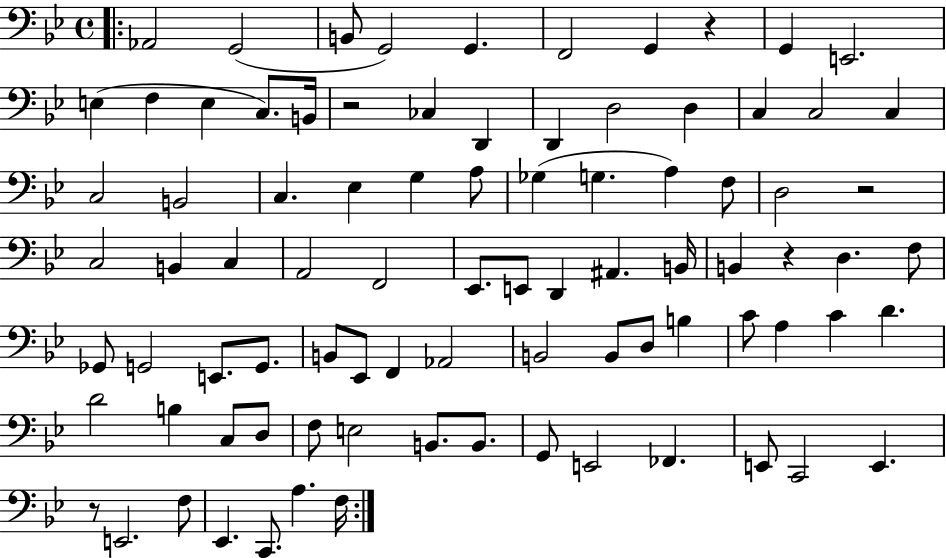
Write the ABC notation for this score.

X:1
T:
M:C
L:1/8
K:Bb clef=bass
|: _A,,4 (G,,4 | =B,, G,,4) G,,3 | F,,4 G,,2 z2 | G,,2 =E,,6 |
(=E,2 F,2 =E,2 C,3/2) =B,,/2 | z4 _C,2 D,,2 | D,,2 D,4 D,2 | C,2 C,4 C,2 |
C,4 =B,,4 | C,3 E,2 G,2 A, | (_G,2 =G,3 A,2) F, | D,4 z4 |
C,4 =B,,2 C,2 | A,,4 F,,4 | E,,3/2 =E,, D,,2 ^A,,3 =B,,/2 | =B,,2 z2 D,3 F, |
_G,, =G,,4 =E,,3/2 =G,,3/2 | =B,, E,, F,,2 _A,,4 | =B,,4 =B,, D, =B,2 | C A,2 C2 D3 |
D4 =B,2 C, D, | F, =E,4 =B,,3/2 =B,,3/2 | G,, =E,,4 _F,,3 | =E,, C,,4 =E,,3 |
z =E,,6 F, | E,,3 C,,3/2 A,3 F,/2 :|